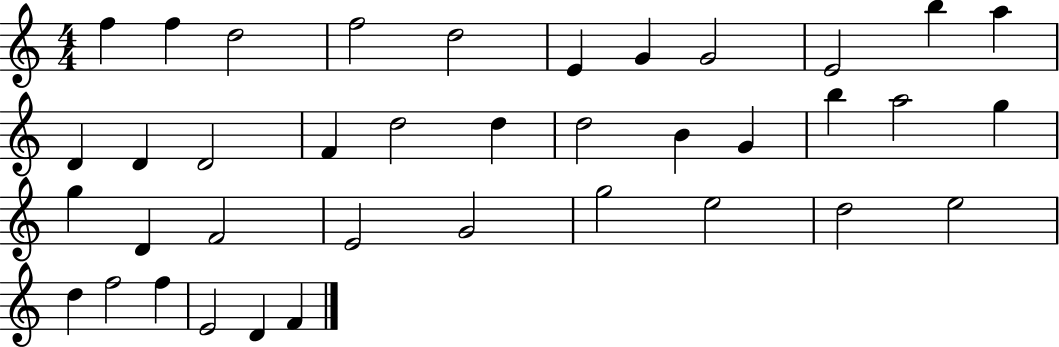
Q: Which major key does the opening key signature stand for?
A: C major